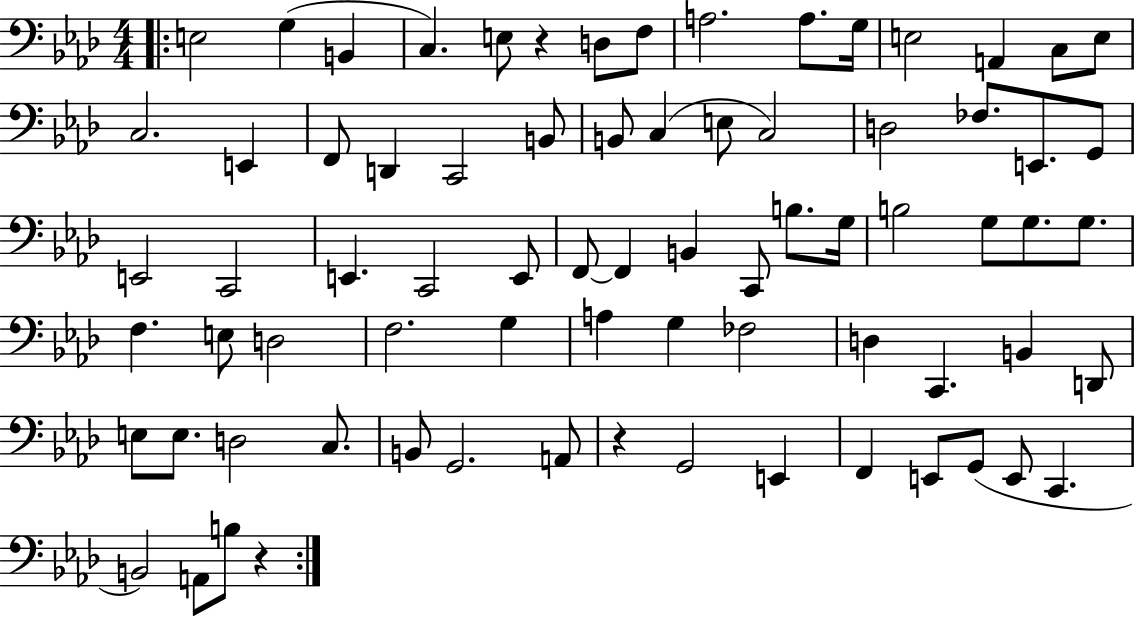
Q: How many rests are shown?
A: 3